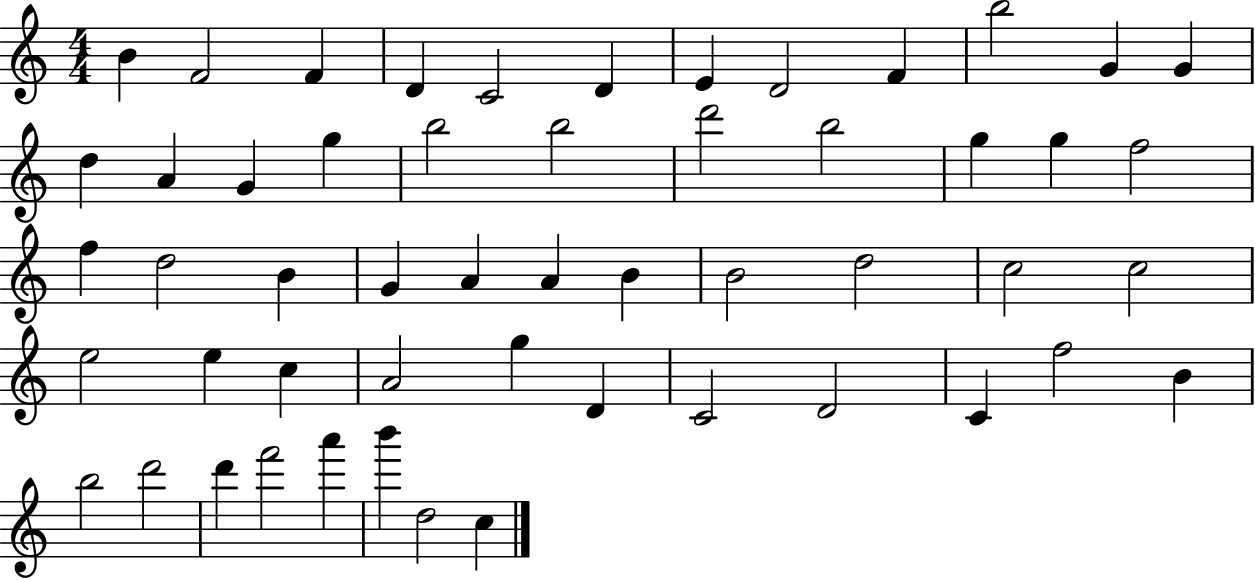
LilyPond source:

{
  \clef treble
  \numericTimeSignature
  \time 4/4
  \key c \major
  b'4 f'2 f'4 | d'4 c'2 d'4 | e'4 d'2 f'4 | b''2 g'4 g'4 | \break d''4 a'4 g'4 g''4 | b''2 b''2 | d'''2 b''2 | g''4 g''4 f''2 | \break f''4 d''2 b'4 | g'4 a'4 a'4 b'4 | b'2 d''2 | c''2 c''2 | \break e''2 e''4 c''4 | a'2 g''4 d'4 | c'2 d'2 | c'4 f''2 b'4 | \break b''2 d'''2 | d'''4 f'''2 a'''4 | b'''4 d''2 c''4 | \bar "|."
}